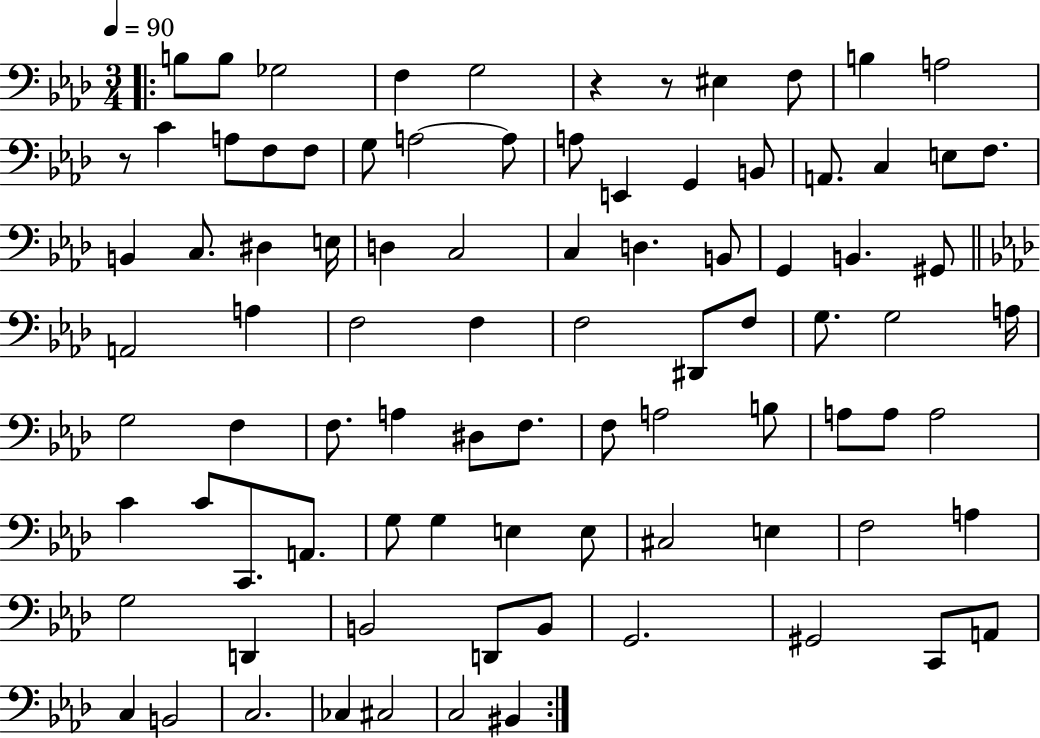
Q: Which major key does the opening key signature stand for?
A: Ab major